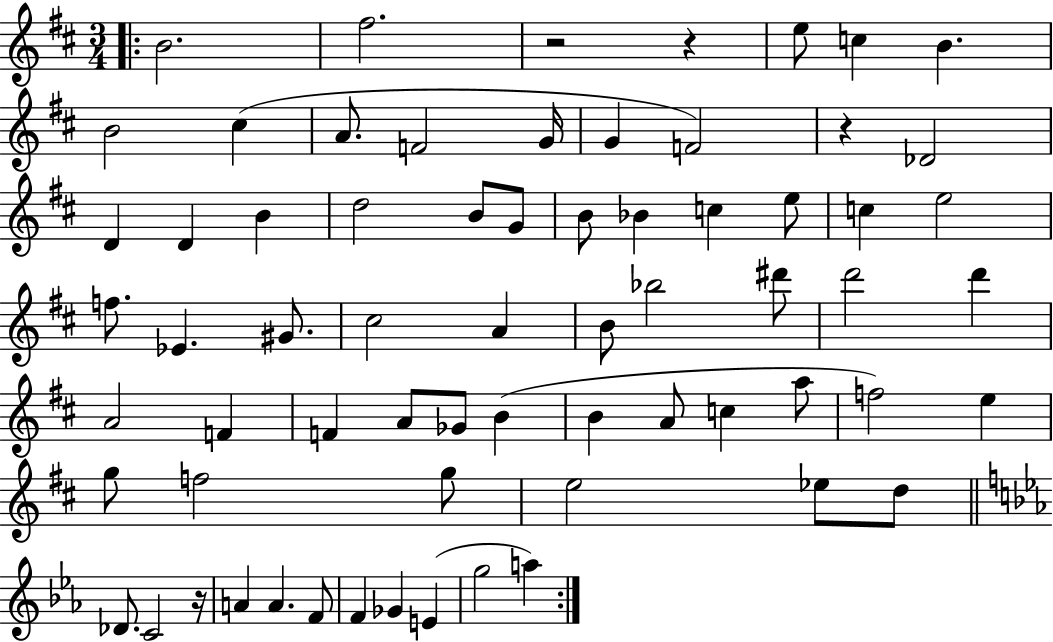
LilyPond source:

{
  \clef treble
  \numericTimeSignature
  \time 3/4
  \key d \major
  \repeat volta 2 { \bar ".|:" b'2. | fis''2. | r2 r4 | e''8 c''4 b'4. | \break b'2 cis''4( | a'8. f'2 g'16 | g'4 f'2) | r4 des'2 | \break d'4 d'4 b'4 | d''2 b'8 g'8 | b'8 bes'4 c''4 e''8 | c''4 e''2 | \break f''8. ees'4. gis'8. | cis''2 a'4 | b'8 bes''2 dis'''8 | d'''2 d'''4 | \break a'2 f'4 | f'4 a'8 ges'8 b'4( | b'4 a'8 c''4 a''8 | f''2) e''4 | \break g''8 f''2 g''8 | e''2 ees''8 d''8 | \bar "||" \break \key c \minor des'8. c'2 r16 | a'4 a'4. f'8 | f'4 ges'4 e'4( | g''2 a''4) | \break }
}